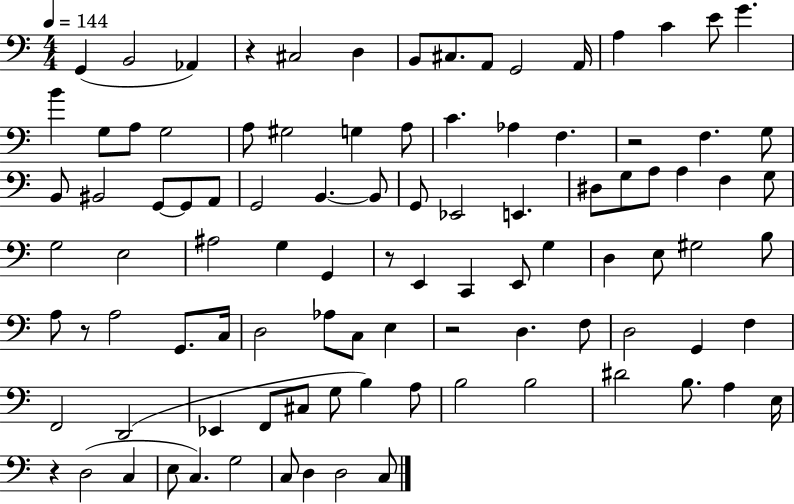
{
  \clef bass
  \numericTimeSignature
  \time 4/4
  \key c \major
  \tempo 4 = 144
  g,4( b,2 aes,4) | r4 cis2 d4 | b,8 cis8. a,8 g,2 a,16 | a4 c'4 e'8 g'4. | \break b'4 g8 a8 g2 | a8 gis2 g4 a8 | c'4. aes4 f4. | r2 f4. g8 | \break b,8 bis,2 g,8~ g,8 a,8 | g,2 b,4.~ b,8 | g,8 ees,2 e,4. | dis8 g8 a8 a4 f4 g8 | \break g2 e2 | ais2 g4 g,4 | r8 e,4 c,4 e,8 g4 | d4 e8 gis2 b8 | \break a8 r8 a2 g,8. c16 | d2 aes8 c8 e4 | r2 d4. f8 | d2 g,4 f4 | \break f,2 d,2( | ees,4 f,8 cis8 g8 b4) a8 | b2 b2 | dis'2 b8. a4 e16 | \break r4 d2( c4 | e8 c4.) g2 | c8 d4 d2 c8 | \bar "|."
}